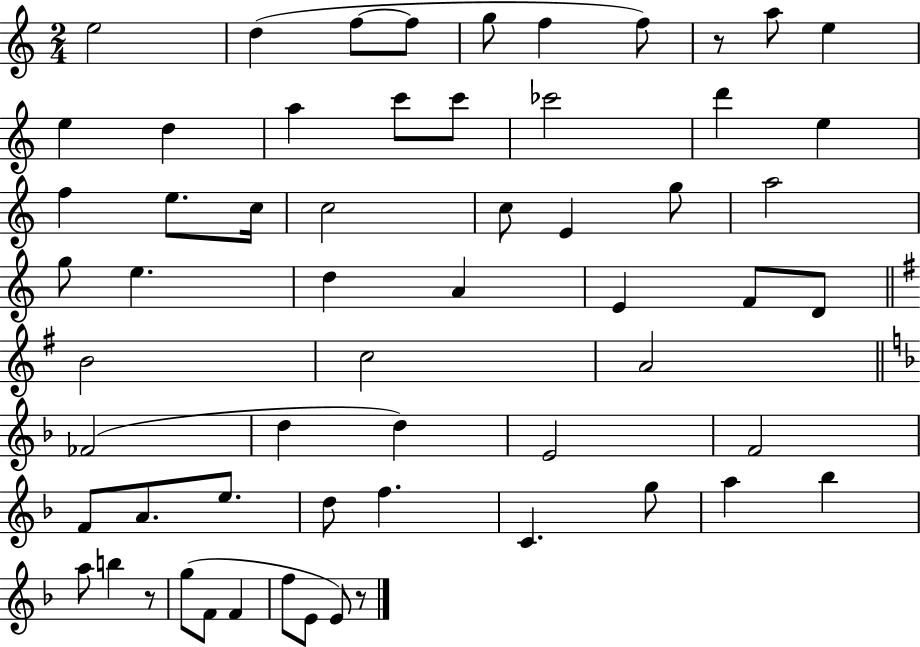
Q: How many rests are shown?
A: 3